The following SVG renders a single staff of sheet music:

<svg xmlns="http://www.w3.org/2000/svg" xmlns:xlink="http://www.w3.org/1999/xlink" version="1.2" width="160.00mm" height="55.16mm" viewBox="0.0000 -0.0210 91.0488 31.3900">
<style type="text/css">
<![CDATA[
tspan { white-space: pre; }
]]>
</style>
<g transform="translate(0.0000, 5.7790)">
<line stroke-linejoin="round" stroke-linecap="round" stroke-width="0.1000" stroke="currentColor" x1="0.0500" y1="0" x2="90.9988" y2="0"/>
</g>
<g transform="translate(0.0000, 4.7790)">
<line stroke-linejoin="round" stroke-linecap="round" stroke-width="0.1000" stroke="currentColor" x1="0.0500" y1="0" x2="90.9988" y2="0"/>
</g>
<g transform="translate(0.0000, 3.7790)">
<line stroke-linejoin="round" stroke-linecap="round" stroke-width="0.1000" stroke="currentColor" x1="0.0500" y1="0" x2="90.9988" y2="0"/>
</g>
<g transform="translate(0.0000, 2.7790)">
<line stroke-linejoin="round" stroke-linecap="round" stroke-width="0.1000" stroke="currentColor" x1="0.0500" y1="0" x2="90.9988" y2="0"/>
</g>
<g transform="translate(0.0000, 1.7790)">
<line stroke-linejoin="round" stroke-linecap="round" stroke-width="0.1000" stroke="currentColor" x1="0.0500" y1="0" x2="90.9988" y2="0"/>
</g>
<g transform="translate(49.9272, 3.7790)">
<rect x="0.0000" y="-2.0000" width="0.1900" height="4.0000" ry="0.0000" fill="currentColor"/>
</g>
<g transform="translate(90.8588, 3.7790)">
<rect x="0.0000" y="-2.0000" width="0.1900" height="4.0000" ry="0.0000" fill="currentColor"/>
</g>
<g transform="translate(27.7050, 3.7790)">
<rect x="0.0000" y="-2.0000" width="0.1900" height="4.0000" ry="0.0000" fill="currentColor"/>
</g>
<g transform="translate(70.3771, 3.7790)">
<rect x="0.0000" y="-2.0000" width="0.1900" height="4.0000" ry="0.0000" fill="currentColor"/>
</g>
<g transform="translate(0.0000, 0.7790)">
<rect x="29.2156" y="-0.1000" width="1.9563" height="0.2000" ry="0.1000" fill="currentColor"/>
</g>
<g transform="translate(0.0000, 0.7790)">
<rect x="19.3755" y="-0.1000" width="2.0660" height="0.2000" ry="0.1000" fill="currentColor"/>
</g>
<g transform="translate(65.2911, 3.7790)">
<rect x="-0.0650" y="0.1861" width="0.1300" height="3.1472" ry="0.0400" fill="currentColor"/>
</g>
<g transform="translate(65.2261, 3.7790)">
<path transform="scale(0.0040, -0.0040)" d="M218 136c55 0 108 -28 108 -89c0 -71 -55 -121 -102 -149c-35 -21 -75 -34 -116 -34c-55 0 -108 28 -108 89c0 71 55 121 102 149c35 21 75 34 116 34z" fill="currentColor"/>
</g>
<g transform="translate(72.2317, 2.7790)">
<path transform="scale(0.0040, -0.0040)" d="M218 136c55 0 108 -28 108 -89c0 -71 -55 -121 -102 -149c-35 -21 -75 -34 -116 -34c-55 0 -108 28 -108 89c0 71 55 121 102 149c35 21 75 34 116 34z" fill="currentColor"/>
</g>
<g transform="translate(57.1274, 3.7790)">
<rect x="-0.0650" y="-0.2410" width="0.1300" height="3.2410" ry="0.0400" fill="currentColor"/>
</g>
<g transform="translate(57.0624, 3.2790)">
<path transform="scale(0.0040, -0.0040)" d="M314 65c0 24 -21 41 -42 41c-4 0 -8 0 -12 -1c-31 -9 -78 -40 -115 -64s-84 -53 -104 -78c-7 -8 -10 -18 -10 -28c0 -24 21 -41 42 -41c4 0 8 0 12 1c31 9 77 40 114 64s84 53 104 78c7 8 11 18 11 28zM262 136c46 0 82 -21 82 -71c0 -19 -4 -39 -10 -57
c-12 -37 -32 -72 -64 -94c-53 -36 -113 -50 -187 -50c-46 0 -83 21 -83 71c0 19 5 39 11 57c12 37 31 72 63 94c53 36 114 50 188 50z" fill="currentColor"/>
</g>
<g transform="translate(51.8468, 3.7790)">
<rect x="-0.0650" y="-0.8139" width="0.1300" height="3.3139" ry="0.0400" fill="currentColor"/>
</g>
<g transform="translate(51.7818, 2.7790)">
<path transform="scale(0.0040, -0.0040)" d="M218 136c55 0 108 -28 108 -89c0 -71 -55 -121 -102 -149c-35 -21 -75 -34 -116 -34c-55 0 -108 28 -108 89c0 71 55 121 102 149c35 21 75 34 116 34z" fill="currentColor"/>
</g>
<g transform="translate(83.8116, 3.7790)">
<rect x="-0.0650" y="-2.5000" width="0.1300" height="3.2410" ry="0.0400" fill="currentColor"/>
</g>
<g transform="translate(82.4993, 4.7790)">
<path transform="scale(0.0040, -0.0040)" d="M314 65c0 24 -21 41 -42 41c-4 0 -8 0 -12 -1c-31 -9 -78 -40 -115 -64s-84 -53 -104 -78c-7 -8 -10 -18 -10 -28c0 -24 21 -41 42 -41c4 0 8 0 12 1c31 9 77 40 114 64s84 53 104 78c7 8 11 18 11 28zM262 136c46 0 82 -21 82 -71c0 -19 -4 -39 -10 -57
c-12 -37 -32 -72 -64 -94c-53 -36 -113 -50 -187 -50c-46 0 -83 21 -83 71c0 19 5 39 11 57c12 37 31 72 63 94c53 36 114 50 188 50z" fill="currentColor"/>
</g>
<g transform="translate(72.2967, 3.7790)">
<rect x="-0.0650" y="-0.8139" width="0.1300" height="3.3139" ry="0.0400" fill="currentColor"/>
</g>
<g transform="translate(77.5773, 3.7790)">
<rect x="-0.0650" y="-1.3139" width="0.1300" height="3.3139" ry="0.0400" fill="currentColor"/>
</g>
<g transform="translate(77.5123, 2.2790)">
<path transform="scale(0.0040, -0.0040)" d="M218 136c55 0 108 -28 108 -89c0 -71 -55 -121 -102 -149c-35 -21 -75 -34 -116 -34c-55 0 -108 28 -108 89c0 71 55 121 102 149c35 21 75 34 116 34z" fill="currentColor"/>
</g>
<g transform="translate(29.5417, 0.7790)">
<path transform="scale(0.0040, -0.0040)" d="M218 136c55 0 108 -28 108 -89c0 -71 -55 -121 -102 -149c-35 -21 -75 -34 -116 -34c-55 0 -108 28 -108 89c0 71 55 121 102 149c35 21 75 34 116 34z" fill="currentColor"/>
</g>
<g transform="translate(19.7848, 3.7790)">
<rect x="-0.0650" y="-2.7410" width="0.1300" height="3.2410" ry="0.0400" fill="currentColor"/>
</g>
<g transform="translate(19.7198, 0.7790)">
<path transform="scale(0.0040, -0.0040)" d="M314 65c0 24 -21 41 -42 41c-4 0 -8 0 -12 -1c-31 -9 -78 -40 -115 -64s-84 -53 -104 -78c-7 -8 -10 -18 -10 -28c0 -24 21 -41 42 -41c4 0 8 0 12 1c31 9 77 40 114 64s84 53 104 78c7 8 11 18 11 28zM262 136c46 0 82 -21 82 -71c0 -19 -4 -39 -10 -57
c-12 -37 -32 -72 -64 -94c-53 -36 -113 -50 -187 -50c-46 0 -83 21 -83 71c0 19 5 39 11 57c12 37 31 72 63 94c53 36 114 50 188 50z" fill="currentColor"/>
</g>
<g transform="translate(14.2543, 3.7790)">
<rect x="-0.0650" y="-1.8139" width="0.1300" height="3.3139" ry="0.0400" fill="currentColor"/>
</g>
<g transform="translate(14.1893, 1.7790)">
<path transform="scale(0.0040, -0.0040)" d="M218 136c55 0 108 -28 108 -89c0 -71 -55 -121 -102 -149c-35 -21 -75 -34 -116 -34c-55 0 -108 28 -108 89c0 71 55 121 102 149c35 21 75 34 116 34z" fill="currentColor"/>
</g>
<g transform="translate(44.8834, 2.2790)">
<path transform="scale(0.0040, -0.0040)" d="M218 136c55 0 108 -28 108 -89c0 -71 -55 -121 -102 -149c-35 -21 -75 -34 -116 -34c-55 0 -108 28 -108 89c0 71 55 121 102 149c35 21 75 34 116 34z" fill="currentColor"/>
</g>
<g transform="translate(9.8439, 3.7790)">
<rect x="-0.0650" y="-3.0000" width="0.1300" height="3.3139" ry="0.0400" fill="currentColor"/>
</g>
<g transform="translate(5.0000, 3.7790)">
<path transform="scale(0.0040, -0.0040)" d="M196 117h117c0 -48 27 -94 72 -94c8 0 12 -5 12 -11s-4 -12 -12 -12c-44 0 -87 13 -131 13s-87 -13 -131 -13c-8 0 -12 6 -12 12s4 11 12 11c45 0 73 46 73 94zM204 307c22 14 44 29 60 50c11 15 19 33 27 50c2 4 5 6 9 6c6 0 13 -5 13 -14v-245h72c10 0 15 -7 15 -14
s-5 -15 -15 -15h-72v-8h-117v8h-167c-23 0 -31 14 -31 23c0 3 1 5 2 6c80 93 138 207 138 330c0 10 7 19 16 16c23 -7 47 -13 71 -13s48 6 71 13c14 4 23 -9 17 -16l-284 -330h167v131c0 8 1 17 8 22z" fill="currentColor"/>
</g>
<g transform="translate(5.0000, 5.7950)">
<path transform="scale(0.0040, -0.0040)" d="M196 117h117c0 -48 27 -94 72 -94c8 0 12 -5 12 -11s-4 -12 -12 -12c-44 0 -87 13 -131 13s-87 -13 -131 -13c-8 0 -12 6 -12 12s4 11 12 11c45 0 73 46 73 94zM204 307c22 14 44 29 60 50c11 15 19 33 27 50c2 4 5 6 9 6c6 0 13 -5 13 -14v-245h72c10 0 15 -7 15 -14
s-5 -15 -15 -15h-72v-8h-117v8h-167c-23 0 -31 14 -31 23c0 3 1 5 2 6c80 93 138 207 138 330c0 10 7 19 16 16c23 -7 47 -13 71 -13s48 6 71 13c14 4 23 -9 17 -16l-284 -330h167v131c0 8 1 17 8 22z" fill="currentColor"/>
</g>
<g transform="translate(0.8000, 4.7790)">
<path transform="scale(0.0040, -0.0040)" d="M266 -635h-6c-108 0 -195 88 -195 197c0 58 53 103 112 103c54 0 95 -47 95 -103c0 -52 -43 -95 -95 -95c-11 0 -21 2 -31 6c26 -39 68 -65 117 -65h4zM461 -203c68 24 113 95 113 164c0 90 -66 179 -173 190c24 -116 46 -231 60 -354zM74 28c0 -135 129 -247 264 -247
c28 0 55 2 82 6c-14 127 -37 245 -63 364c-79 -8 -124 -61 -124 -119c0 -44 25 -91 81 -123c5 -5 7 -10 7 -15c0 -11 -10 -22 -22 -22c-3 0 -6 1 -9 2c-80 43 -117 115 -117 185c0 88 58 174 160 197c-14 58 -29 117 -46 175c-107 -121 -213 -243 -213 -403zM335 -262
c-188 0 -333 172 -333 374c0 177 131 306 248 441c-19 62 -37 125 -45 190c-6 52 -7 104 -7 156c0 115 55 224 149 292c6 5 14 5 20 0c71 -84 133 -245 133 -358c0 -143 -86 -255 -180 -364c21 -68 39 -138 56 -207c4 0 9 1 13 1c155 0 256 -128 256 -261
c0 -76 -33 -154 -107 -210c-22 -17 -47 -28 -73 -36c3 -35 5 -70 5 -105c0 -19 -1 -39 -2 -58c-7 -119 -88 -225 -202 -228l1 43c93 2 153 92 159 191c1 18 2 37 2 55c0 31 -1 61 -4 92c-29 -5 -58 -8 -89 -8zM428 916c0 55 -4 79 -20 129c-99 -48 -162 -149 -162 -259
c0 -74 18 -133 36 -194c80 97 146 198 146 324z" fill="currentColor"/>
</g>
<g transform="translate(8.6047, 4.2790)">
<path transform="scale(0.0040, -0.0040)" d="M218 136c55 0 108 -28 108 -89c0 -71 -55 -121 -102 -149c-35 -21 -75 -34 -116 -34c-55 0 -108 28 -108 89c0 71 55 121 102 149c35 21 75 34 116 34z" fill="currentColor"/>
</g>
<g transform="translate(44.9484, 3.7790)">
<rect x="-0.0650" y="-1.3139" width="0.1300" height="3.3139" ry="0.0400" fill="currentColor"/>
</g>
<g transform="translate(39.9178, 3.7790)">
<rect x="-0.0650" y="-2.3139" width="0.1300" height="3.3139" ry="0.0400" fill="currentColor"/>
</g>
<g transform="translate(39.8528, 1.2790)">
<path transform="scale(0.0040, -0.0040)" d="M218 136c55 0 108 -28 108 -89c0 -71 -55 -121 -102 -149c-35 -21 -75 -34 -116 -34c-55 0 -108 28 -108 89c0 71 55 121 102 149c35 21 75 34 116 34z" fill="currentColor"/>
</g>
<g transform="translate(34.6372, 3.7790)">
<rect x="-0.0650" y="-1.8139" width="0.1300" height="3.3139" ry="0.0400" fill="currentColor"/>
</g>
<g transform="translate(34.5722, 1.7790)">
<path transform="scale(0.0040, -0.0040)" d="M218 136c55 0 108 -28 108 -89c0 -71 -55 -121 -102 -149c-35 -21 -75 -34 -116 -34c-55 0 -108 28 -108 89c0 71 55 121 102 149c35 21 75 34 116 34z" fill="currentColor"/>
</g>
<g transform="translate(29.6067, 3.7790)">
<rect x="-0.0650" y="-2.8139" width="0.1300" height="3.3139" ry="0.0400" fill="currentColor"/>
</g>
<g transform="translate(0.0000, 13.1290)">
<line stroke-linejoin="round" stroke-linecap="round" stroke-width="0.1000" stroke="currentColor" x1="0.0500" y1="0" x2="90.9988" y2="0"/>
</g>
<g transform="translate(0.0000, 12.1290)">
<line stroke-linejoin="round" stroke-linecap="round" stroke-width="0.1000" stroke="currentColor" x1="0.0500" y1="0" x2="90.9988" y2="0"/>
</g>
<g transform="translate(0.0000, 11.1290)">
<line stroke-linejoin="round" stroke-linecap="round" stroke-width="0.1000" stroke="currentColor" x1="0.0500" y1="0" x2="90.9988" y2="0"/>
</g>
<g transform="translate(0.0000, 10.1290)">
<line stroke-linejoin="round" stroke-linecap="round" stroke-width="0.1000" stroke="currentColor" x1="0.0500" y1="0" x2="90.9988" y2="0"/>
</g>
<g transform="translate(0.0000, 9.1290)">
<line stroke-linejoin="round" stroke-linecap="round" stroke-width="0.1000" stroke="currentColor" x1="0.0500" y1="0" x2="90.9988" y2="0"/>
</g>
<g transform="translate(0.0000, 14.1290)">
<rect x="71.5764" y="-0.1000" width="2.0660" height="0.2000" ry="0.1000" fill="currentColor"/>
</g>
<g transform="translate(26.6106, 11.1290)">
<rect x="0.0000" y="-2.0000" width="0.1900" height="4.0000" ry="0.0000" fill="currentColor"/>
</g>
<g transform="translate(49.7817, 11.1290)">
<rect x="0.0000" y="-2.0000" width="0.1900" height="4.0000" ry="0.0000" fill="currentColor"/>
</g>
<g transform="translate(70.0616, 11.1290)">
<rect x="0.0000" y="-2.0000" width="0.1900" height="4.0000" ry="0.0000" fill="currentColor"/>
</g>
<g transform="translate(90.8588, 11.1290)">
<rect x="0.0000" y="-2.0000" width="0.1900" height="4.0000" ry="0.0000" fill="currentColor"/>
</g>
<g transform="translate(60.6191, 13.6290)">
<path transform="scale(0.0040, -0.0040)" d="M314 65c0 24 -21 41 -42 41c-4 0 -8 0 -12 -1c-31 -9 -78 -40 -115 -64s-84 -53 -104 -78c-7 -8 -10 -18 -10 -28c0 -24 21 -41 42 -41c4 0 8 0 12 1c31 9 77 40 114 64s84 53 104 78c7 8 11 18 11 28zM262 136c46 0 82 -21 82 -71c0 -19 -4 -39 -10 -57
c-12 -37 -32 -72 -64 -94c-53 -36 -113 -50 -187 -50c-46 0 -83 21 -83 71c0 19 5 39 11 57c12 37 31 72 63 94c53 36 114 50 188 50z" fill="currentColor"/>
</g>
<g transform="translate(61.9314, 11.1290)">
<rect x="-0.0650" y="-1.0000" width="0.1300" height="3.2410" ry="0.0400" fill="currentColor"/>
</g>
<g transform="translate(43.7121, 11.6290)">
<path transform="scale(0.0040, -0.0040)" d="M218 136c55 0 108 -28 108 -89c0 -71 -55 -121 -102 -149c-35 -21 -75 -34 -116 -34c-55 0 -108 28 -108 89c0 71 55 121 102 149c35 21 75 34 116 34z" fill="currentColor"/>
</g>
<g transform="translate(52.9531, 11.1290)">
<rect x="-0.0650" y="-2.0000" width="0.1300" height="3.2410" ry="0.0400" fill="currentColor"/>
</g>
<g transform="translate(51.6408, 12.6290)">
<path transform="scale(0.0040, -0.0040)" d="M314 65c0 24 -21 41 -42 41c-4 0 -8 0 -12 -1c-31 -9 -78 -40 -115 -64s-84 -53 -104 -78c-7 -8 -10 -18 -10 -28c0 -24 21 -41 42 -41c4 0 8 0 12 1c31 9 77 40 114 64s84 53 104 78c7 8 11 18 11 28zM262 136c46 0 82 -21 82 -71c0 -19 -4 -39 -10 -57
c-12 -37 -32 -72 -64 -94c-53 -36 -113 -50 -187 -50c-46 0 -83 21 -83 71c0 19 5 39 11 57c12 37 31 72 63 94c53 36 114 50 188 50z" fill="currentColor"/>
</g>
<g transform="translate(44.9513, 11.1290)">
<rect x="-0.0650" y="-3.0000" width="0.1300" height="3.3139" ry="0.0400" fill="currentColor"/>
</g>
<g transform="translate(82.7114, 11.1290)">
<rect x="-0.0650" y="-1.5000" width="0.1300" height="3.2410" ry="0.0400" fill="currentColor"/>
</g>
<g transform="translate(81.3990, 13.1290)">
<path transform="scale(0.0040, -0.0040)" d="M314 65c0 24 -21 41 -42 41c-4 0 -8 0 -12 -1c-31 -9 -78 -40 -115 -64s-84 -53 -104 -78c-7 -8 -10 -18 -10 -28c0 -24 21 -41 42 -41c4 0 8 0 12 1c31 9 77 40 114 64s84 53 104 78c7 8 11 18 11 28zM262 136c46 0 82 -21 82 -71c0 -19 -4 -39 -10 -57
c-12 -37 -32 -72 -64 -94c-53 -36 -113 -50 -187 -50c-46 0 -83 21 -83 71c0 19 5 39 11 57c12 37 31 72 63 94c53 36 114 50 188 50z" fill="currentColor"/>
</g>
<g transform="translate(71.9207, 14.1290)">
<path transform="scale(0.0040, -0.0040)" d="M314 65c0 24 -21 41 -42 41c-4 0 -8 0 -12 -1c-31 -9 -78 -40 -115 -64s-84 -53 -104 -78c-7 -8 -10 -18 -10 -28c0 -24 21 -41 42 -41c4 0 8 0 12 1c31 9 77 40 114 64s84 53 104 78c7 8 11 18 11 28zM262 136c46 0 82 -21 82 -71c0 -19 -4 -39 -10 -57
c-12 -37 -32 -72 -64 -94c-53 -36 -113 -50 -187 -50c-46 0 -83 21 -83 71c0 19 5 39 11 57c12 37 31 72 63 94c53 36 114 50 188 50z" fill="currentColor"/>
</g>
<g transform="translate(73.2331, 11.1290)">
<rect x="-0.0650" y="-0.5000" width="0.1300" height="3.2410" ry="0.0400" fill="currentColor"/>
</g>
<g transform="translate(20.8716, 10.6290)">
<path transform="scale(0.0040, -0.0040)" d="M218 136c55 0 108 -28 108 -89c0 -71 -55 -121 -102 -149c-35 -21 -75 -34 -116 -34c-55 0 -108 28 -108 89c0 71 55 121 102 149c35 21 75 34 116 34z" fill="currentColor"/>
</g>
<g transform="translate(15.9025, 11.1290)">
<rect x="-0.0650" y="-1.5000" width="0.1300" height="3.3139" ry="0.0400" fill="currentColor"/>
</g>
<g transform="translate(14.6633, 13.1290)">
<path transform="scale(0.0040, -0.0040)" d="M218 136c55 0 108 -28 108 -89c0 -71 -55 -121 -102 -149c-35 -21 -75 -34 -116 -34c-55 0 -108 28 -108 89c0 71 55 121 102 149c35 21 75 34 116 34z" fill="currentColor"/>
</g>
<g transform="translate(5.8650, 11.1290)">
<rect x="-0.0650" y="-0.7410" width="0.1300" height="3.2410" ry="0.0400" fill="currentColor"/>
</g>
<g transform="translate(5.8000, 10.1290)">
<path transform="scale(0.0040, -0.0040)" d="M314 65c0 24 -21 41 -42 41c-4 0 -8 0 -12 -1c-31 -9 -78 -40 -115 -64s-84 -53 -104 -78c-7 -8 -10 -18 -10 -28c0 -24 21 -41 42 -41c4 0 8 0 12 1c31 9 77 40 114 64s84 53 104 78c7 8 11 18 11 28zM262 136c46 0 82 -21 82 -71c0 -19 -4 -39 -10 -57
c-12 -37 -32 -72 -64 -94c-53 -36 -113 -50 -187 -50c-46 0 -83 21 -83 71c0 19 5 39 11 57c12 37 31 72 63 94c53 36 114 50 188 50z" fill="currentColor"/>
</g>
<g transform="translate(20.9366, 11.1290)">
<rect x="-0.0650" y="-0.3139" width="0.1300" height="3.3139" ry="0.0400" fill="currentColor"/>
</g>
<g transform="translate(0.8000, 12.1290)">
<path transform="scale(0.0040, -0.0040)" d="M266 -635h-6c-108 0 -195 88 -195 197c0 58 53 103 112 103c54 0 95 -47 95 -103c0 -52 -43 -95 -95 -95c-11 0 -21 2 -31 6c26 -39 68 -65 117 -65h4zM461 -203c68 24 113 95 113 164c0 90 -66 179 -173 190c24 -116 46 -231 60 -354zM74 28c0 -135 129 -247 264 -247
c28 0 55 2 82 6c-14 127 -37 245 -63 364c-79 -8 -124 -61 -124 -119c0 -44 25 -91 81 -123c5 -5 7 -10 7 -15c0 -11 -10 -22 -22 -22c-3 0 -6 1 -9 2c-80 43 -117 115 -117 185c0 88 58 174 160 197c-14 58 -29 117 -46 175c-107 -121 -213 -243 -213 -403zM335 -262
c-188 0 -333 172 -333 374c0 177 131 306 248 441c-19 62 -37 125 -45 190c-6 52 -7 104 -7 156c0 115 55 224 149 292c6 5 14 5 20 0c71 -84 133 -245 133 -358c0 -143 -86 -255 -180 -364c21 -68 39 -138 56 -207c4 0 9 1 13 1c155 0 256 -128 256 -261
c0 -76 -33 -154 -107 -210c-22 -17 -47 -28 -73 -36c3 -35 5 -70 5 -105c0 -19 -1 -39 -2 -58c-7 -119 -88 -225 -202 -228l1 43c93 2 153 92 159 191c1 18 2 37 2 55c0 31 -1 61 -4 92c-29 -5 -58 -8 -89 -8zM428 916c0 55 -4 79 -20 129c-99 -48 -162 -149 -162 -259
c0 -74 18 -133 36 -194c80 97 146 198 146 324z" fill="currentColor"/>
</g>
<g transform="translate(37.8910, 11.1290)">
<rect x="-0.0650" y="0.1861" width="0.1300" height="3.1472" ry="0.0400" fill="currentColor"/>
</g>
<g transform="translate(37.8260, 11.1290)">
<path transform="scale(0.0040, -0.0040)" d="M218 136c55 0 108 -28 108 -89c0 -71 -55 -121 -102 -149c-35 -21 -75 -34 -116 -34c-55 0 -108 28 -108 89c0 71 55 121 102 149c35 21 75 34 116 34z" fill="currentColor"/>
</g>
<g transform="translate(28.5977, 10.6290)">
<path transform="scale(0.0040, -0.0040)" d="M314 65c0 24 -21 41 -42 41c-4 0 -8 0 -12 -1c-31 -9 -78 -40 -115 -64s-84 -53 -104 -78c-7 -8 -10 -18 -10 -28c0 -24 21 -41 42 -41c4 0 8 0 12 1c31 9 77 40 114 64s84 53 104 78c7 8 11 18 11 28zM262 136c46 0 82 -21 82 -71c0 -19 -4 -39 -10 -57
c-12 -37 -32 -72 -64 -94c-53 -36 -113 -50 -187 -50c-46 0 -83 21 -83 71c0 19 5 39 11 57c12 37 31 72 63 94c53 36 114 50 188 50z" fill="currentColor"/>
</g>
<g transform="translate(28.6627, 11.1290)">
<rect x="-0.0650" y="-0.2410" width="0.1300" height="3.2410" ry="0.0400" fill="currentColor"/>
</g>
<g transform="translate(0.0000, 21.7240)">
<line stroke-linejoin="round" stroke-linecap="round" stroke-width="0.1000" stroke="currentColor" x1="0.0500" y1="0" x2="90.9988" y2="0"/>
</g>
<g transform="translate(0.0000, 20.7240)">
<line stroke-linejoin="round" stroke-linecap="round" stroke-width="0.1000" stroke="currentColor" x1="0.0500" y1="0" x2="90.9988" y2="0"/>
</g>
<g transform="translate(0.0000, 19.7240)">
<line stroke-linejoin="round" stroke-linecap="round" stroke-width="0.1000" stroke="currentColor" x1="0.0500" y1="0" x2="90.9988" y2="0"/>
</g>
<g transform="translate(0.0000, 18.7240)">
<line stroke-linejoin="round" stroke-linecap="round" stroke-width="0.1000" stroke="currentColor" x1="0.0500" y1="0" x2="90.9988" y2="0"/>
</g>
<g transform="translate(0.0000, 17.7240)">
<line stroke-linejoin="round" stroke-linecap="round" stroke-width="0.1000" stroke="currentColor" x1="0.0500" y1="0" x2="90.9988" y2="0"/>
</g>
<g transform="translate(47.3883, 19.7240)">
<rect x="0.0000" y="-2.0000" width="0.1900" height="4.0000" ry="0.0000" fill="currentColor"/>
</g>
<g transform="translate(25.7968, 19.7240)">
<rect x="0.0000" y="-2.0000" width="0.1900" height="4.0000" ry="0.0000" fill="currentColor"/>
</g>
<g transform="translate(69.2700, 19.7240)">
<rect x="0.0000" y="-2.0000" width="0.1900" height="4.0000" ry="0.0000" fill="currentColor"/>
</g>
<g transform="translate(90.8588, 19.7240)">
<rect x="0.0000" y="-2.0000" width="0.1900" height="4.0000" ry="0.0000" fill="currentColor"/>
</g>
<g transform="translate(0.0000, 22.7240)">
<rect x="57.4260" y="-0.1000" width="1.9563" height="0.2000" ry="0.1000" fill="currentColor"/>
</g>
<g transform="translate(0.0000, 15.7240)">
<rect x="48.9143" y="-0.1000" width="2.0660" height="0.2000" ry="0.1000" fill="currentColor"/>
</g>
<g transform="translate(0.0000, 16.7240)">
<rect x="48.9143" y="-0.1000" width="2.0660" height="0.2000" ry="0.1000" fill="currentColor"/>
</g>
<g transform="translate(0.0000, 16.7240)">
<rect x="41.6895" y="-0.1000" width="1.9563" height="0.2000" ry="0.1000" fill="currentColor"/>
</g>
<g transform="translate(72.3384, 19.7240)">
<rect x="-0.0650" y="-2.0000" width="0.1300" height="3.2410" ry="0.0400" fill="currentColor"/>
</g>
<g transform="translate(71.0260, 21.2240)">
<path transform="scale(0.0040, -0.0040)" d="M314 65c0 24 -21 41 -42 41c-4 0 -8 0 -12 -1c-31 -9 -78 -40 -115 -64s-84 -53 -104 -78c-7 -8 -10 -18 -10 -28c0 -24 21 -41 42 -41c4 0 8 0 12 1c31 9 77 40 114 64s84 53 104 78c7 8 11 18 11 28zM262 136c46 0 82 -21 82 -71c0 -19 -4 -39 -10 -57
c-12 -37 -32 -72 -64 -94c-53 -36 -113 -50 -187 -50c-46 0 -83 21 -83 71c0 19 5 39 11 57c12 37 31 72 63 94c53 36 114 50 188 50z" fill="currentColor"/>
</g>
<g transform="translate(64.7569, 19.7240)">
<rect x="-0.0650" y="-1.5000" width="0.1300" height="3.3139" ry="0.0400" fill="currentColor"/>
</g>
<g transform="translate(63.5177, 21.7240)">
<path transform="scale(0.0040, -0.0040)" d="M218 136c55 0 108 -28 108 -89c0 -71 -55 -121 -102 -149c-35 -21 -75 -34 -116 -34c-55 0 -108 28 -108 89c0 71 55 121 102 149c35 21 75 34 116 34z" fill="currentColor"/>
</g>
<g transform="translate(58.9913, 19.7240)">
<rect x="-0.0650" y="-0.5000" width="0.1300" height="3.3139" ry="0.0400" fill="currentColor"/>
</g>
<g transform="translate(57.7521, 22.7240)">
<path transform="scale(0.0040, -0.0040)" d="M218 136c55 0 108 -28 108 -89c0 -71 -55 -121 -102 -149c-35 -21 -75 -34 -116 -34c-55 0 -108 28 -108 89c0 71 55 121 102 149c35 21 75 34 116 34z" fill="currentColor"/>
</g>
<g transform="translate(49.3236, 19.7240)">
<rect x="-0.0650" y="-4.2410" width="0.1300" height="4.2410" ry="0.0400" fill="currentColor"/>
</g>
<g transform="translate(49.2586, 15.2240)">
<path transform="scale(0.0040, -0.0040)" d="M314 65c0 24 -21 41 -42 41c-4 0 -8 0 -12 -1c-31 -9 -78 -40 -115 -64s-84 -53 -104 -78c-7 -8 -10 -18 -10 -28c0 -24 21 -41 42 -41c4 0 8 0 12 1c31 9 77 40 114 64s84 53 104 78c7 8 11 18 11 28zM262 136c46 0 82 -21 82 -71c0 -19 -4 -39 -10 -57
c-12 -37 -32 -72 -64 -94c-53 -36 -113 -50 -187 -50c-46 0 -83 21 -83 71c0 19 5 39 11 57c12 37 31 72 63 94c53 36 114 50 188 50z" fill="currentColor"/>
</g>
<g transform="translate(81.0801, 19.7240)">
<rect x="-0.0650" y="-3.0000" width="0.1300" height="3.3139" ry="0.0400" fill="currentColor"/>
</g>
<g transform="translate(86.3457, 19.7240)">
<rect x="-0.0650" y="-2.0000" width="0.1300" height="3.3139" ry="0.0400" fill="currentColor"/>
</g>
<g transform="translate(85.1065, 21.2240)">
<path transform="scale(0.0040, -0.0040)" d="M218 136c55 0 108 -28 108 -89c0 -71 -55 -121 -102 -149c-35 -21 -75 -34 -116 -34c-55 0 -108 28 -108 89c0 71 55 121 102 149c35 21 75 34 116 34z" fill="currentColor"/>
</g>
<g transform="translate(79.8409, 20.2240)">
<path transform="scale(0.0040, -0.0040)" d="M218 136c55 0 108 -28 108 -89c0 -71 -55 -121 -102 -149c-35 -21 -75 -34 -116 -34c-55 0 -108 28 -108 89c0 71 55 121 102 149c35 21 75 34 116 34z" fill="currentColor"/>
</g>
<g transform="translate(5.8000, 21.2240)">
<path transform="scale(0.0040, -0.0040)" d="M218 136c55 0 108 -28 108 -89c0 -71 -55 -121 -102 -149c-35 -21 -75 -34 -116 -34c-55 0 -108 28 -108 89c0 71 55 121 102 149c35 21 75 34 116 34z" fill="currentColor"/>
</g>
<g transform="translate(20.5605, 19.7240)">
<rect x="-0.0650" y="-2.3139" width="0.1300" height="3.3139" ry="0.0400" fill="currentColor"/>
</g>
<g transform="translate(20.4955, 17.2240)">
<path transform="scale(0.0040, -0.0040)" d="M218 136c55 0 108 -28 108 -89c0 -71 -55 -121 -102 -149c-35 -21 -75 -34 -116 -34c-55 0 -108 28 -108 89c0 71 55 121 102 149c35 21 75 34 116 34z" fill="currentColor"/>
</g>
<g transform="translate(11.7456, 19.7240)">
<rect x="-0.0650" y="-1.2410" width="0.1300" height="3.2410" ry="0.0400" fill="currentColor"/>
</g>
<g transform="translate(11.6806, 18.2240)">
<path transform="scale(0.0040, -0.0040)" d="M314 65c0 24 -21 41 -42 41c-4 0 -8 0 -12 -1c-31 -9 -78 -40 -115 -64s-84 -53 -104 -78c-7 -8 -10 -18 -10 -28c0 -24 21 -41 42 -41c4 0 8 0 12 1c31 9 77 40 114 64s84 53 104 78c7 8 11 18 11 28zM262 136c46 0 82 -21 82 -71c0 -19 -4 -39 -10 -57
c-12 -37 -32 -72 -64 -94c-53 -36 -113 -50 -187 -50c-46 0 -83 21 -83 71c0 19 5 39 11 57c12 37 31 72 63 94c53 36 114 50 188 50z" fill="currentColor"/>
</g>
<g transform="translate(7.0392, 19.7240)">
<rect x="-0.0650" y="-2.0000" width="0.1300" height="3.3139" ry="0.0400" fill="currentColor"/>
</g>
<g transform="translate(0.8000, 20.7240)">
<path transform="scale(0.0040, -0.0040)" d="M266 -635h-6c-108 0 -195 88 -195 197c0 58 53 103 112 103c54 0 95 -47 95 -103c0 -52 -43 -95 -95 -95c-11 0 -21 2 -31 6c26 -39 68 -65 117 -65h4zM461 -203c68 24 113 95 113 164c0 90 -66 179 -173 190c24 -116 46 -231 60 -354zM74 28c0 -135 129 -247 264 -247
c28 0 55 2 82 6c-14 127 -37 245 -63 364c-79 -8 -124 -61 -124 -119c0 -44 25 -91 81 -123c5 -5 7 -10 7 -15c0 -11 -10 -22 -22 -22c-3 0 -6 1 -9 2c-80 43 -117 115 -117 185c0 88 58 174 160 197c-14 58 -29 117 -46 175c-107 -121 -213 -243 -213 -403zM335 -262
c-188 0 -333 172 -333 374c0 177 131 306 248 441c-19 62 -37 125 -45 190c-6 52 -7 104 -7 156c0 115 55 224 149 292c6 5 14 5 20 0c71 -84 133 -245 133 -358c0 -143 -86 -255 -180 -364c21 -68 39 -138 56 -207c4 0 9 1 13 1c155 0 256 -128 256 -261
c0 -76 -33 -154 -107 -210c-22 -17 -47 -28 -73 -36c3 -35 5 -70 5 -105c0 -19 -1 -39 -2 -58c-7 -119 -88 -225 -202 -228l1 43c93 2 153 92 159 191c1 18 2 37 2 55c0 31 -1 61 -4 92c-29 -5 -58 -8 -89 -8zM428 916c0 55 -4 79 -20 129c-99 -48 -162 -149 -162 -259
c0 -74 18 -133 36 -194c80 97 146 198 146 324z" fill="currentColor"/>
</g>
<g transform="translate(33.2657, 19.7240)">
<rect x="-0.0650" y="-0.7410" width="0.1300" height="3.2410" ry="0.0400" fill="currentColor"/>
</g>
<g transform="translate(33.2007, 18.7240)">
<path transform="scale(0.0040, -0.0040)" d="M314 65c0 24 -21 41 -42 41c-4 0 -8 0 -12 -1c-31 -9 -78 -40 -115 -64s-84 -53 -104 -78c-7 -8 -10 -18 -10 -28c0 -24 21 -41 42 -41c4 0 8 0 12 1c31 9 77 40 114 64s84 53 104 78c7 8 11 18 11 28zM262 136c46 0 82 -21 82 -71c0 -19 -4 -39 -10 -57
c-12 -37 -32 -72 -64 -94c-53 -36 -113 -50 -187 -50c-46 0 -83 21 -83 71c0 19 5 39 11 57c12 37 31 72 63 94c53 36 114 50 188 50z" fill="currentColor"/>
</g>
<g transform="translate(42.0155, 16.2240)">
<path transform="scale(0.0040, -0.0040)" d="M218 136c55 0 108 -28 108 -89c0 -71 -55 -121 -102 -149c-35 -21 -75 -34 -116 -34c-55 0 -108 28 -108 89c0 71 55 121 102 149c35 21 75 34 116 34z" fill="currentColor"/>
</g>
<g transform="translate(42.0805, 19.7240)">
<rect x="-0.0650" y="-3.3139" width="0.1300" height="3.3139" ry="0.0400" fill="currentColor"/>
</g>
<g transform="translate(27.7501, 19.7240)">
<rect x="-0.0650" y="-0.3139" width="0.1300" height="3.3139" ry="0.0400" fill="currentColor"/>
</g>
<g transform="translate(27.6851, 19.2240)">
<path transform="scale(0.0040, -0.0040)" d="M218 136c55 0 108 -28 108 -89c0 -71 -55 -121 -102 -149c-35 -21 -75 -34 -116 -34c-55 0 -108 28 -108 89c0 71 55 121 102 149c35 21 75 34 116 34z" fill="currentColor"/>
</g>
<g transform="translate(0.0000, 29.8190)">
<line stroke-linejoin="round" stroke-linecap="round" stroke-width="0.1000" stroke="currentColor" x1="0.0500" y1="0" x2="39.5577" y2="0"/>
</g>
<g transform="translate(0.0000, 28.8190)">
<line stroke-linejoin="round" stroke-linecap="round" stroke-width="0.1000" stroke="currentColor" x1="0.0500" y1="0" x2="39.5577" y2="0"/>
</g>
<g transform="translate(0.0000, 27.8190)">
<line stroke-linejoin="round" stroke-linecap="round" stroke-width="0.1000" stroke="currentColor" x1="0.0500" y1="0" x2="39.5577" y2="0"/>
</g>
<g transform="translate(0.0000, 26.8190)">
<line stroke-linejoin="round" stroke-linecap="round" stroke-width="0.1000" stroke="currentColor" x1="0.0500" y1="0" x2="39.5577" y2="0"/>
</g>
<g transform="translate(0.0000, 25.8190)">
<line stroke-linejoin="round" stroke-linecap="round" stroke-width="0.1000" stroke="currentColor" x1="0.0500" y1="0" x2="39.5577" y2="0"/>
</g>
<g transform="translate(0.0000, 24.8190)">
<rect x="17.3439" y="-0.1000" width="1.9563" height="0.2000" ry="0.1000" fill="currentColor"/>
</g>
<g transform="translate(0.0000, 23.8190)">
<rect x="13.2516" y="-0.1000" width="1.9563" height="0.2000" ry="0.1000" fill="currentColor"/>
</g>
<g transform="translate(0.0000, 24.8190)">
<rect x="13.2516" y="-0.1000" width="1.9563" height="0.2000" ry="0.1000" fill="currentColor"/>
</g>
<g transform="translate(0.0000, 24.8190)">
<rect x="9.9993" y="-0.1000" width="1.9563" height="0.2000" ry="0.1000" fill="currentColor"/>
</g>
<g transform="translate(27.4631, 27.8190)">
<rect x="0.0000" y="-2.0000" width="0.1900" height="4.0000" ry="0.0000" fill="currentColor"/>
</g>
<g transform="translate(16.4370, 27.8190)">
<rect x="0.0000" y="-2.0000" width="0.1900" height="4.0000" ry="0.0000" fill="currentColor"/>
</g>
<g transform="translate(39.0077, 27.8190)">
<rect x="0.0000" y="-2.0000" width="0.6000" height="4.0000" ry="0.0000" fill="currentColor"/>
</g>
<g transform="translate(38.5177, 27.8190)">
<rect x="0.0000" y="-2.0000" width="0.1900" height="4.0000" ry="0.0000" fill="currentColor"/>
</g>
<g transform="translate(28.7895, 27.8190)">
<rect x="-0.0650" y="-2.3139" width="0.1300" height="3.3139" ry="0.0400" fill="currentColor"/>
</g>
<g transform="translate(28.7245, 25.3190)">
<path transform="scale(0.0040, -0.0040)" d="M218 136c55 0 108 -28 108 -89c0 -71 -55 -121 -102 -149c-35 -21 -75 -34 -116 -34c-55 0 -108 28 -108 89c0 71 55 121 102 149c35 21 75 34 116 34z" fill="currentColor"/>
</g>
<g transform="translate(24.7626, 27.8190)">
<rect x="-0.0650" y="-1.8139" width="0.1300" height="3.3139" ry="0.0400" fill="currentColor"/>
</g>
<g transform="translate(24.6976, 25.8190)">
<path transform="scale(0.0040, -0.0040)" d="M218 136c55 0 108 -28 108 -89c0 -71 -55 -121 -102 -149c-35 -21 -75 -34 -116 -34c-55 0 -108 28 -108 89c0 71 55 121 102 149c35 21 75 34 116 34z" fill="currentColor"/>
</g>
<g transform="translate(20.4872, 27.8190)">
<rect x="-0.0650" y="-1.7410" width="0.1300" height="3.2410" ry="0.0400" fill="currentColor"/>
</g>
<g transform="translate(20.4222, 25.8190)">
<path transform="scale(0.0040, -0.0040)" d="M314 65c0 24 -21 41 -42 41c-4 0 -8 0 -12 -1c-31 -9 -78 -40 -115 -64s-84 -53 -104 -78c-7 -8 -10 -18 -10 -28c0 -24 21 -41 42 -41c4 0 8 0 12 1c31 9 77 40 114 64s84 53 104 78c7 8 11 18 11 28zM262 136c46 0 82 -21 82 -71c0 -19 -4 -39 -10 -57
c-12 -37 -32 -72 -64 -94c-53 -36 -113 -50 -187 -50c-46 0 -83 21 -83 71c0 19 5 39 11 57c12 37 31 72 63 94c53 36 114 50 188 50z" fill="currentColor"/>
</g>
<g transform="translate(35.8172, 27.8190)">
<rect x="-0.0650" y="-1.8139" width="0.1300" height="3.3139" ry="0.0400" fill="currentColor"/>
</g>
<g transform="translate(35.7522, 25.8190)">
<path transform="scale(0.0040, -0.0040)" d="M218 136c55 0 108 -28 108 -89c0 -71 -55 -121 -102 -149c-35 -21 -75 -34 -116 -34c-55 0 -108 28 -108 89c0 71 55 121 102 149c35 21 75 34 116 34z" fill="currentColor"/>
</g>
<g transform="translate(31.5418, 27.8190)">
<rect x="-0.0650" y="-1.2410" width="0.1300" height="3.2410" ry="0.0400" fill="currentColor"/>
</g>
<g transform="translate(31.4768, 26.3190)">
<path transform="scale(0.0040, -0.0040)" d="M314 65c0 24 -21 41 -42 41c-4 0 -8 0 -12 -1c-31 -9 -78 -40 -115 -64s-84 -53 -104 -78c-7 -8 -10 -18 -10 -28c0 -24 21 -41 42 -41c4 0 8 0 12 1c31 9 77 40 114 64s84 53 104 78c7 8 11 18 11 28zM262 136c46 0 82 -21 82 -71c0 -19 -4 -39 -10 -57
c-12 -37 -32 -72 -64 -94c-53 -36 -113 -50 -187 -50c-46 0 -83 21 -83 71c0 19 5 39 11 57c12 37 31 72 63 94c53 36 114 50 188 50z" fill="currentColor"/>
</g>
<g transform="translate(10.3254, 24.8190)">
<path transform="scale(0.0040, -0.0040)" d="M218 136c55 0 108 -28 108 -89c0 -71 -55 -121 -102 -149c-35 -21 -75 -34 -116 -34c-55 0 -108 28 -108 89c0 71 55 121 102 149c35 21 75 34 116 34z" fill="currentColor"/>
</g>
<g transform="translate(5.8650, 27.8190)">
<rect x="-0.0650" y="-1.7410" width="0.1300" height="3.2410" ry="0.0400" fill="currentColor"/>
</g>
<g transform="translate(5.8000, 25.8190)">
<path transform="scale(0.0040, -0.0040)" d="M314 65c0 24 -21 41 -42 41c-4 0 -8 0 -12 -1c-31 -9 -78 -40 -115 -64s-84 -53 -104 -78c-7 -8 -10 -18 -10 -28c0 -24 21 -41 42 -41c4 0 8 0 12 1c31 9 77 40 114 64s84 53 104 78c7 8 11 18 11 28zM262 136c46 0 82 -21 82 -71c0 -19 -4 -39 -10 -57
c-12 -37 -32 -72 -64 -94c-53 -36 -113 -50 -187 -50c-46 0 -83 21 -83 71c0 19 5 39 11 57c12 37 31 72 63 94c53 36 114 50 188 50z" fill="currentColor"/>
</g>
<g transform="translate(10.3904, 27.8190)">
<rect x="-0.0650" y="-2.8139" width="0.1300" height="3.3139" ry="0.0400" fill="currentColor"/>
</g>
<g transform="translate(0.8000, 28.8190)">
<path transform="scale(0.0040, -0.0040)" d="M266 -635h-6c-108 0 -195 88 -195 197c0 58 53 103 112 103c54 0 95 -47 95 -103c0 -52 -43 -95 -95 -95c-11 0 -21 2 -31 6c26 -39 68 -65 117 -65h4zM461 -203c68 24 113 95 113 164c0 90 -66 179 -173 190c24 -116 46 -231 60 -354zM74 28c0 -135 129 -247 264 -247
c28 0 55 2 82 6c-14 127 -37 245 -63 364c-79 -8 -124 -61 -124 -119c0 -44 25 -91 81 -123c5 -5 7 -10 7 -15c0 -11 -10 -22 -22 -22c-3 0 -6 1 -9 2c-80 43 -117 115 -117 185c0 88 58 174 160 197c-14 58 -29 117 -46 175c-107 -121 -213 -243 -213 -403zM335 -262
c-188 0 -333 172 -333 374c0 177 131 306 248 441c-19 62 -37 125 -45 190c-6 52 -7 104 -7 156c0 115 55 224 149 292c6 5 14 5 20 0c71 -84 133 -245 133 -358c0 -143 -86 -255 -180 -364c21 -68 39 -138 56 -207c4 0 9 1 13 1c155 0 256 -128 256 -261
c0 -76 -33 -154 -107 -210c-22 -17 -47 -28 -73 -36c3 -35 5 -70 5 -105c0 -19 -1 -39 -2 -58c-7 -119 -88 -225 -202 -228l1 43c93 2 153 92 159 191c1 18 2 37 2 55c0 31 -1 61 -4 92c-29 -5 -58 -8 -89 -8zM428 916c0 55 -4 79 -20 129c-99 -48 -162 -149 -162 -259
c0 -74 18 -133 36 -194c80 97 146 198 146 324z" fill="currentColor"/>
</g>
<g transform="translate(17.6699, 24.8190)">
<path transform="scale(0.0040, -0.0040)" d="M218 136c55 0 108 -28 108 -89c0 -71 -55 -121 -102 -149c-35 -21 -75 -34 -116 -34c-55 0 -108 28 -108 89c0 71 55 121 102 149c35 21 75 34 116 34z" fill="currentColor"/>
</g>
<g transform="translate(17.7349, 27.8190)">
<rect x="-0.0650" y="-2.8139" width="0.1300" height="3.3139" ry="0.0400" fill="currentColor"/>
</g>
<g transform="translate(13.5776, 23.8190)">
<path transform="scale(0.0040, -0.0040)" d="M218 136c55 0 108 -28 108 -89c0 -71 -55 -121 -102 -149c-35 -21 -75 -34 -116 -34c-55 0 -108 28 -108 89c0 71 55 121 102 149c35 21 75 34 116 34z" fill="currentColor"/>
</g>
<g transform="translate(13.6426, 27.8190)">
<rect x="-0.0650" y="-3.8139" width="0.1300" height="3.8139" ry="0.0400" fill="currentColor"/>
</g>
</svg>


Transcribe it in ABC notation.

X:1
T:
M:4/4
L:1/8
K:C
A2 f2 a4 | a2 f2 g2 e2 | d2 c4 B2 | d2 e2 G4 |
d4 E2 c2 | c4 B2 A2 | F4 D4 | C4 E4 |
F2 e4 g2 | c2 d4 b2 | d'4 C2 E2 | F4 A2 F2 |
f4 a2 c'2 | a2 f4 f2 | g2 e4 f2 |]